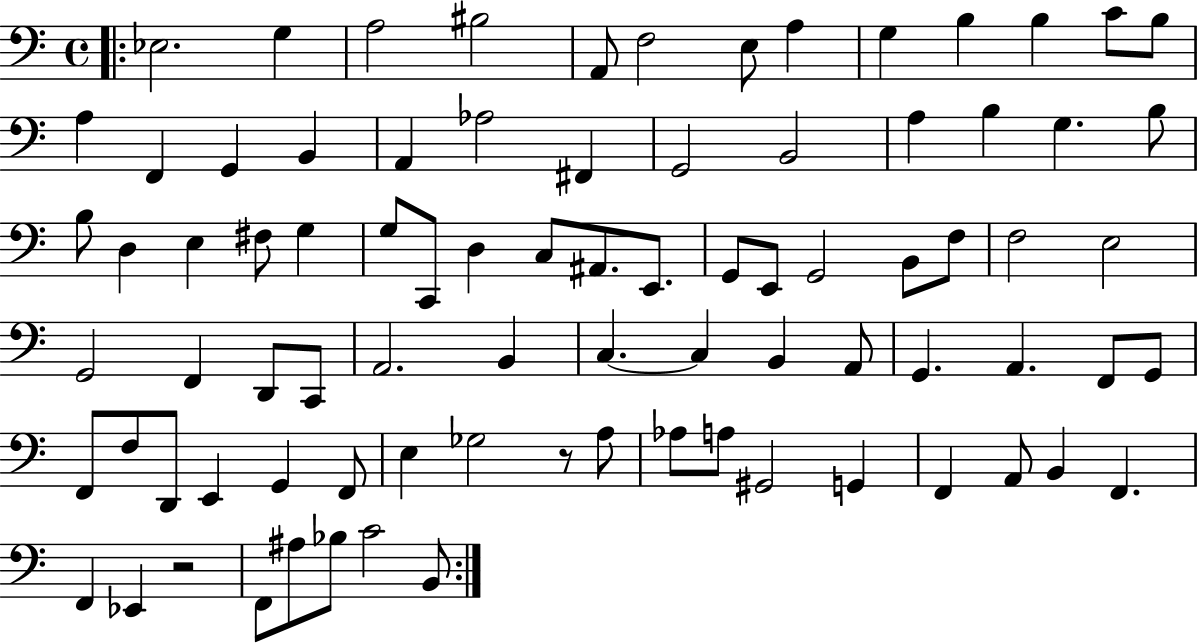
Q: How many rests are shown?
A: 2